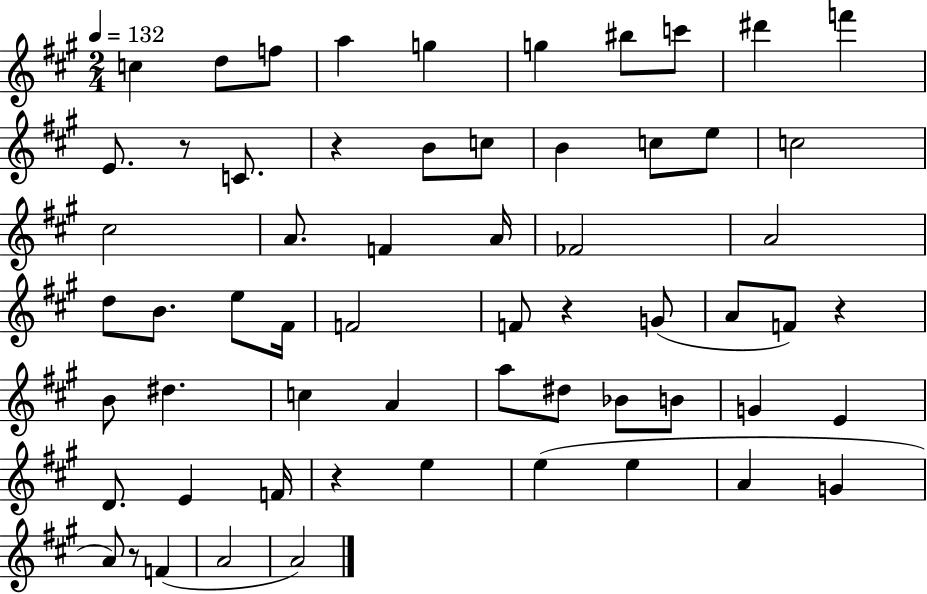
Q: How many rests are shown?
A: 6